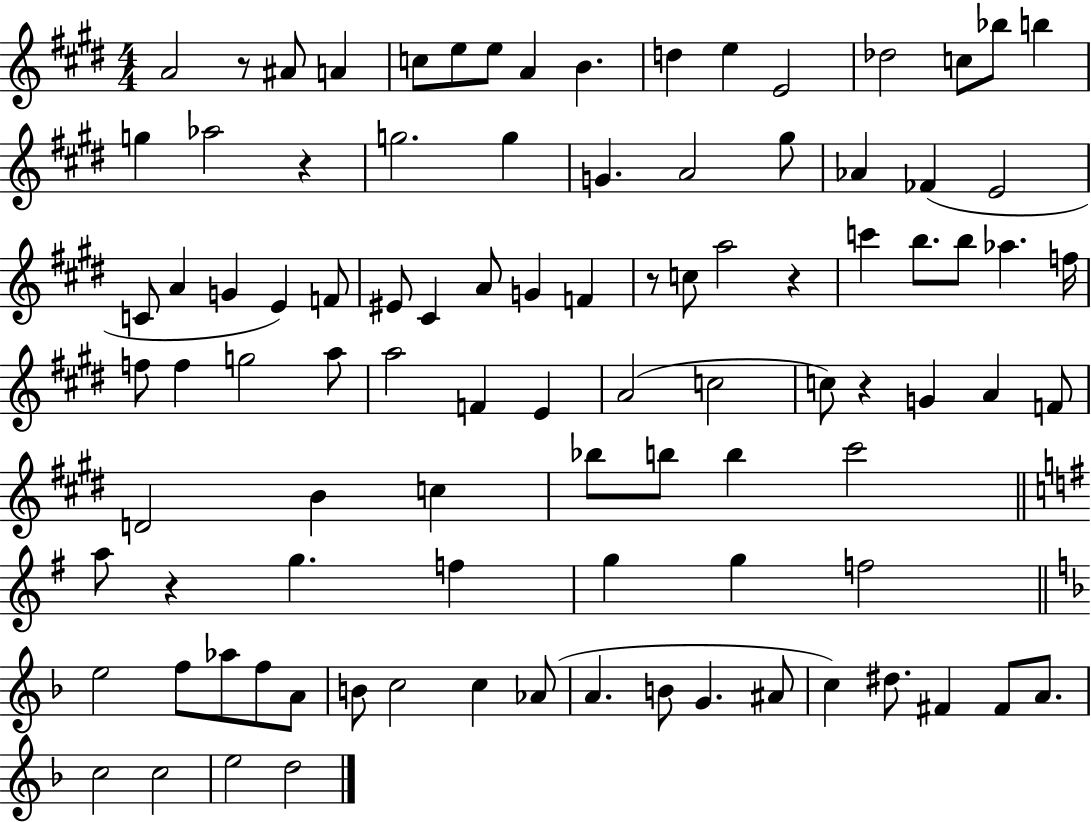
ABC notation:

X:1
T:
M:4/4
L:1/8
K:E
A4 z ^A =A2 | =c e e A2 B3 | =d2 e2 E4 | _d4 =c _b =b2 |
=g2 _a4 z2 | =g6 =g2 | =G3 A4 ^g | _A2 (_F2 E4 |
=C A2 =G2 E2) =F | ^E C2 A =G2 =F2 | z =c a4 z2 | =c'2 b3/2 b _a3 =f/2 |
=f =f2 =g4 a | a4 =F2 E2 | (A4 =c4 | =c) z2 =G2 A2 =F |
=D4 B2 =c2 | _b =b =b2 c'4 ||
K:G
a z2 g3 =f2 | g2 g2 =f4 ||
K:F
e4 f _a f =A | =B c4 c2 (_A | A3 =B G3 ^A | c2) ^d3/2 ^F2 ^F A3/2 |
c4 c4 | e4 d4 |]